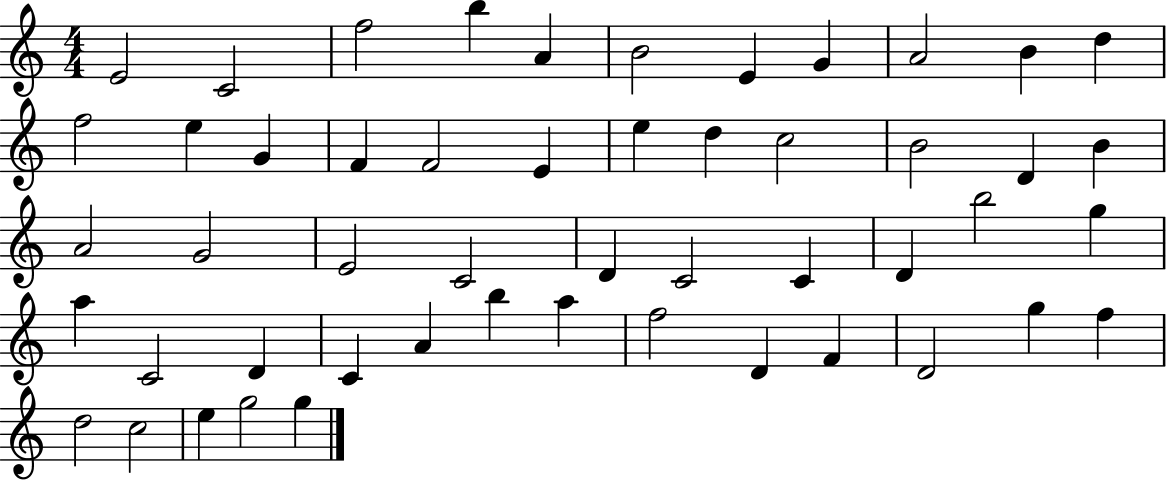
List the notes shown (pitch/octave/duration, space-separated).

E4/h C4/h F5/h B5/q A4/q B4/h E4/q G4/q A4/h B4/q D5/q F5/h E5/q G4/q F4/q F4/h E4/q E5/q D5/q C5/h B4/h D4/q B4/q A4/h G4/h E4/h C4/h D4/q C4/h C4/q D4/q B5/h G5/q A5/q C4/h D4/q C4/q A4/q B5/q A5/q F5/h D4/q F4/q D4/h G5/q F5/q D5/h C5/h E5/q G5/h G5/q